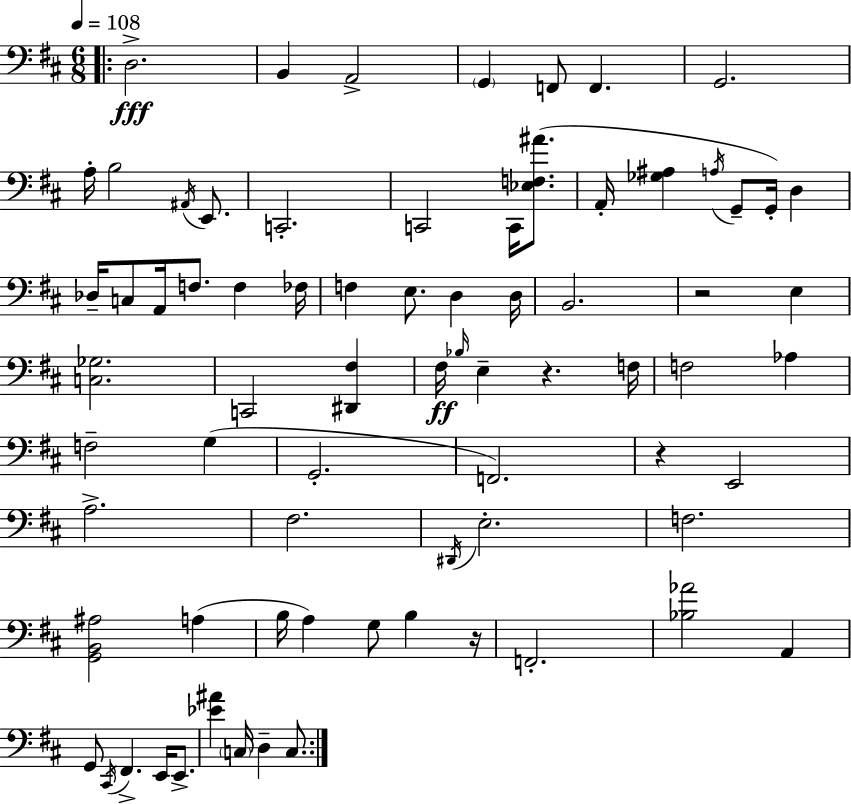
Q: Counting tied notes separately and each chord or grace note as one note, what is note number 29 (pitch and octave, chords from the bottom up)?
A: E3